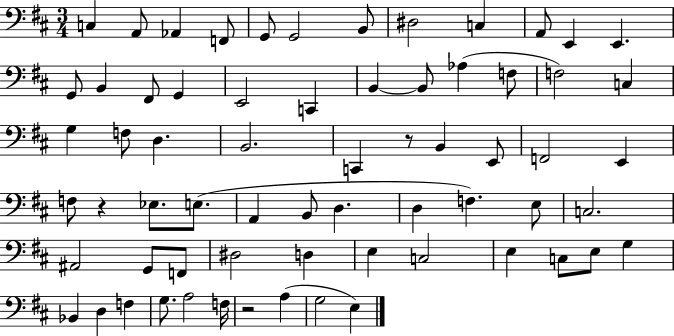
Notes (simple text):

C3/q A2/e Ab2/q F2/e G2/e G2/h B2/e D#3/h C3/q A2/e E2/q E2/q. G2/e B2/q F#2/e G2/q E2/h C2/q B2/q B2/e Ab3/q F3/e F3/h C3/q G3/q F3/e D3/q. B2/h. C2/q R/e B2/q E2/e F2/h E2/q F3/e R/q Eb3/e. E3/e. A2/q B2/e D3/q. D3/q F3/q. E3/e C3/h. A#2/h G2/e F2/e D#3/h D3/q E3/q C3/h E3/q C3/e E3/e G3/q Bb2/q D3/q F3/q G3/e. A3/h F3/s R/h A3/q G3/h E3/q